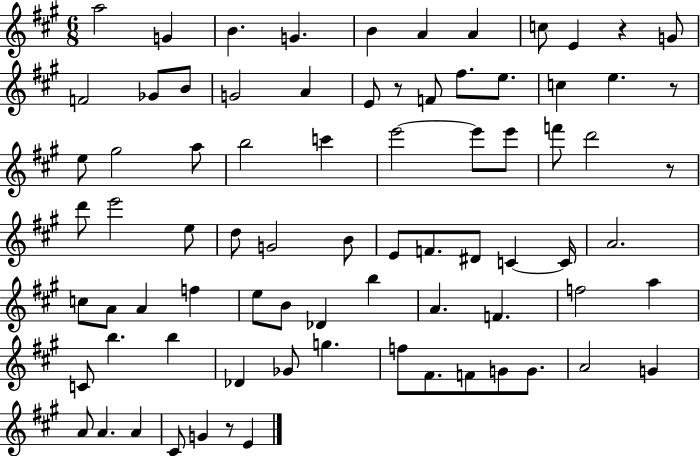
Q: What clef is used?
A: treble